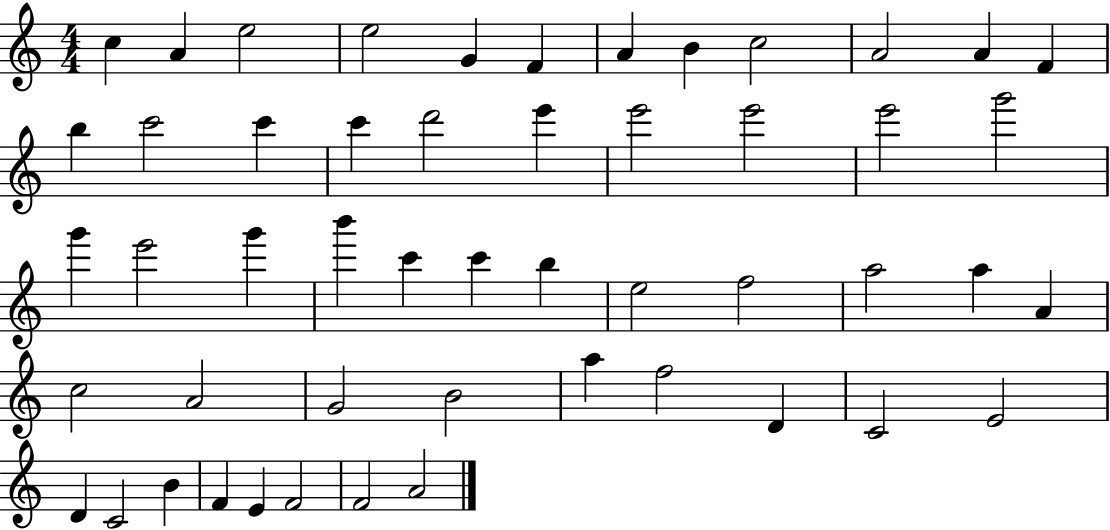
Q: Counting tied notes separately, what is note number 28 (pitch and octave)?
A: C6